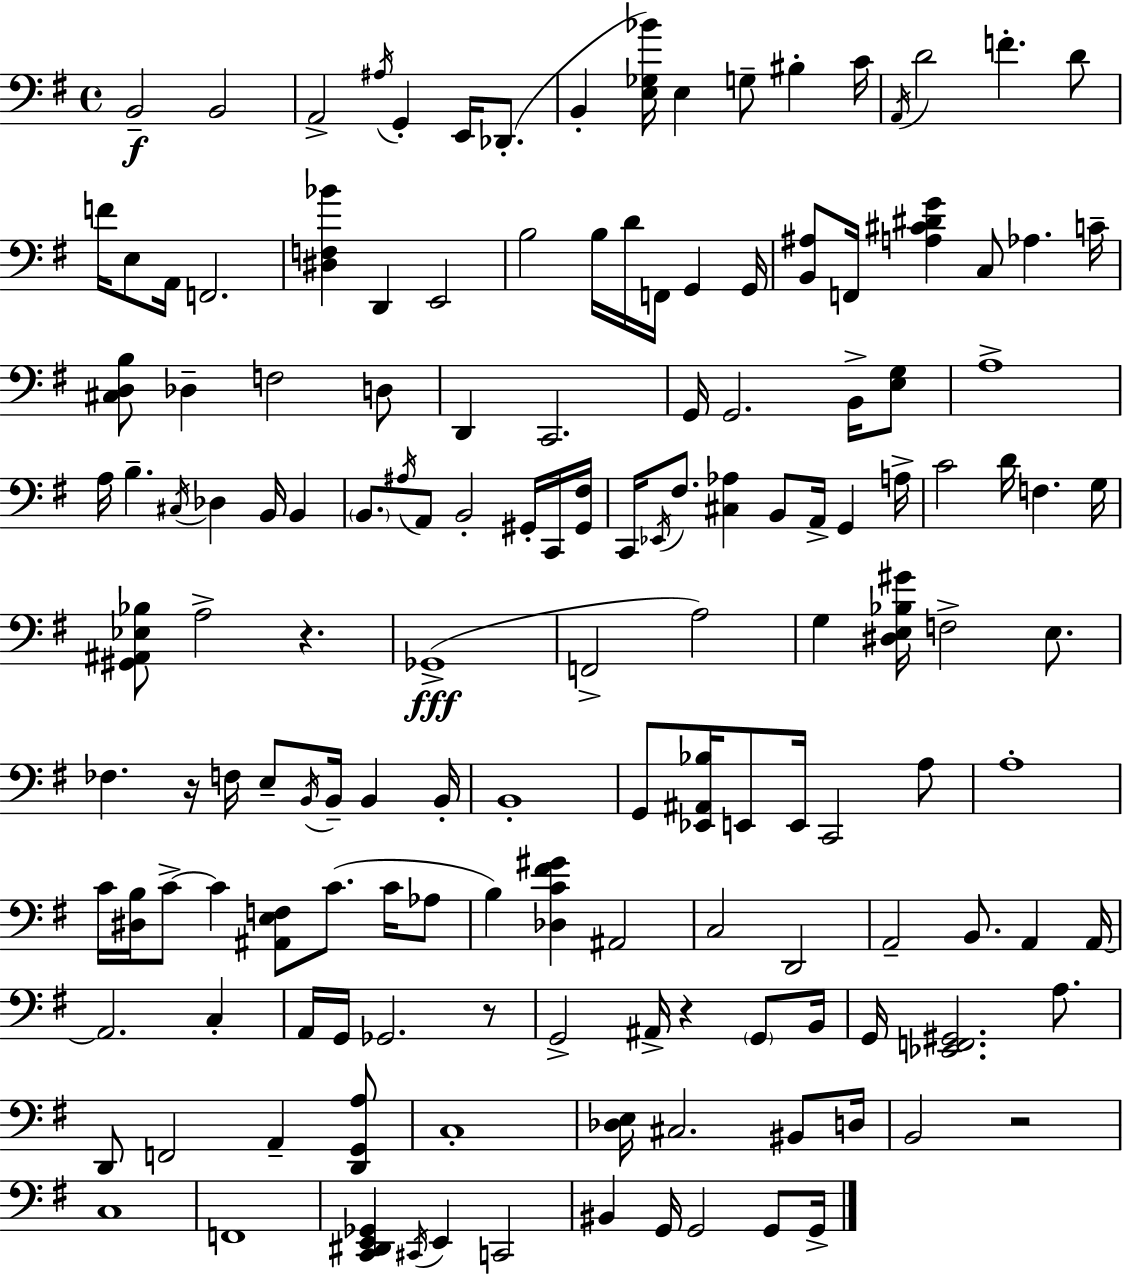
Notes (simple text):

B2/h B2/h A2/h {A#3/s} G2/q E2/s Db2/e. B2/q [E3,Gb3,Bb4]/s E3/q G3/e B#3/q C4/s {A2/s} D4/h F4/q. D4/e F4/s E3/e A2/s F2/h. [D#3,F3,Bb4]/q D2/q E2/h B3/h B3/s D4/s F2/s G2/q G2/s [B2,A#3]/e F2/s [A3,C#4,D#4,G4]/q C3/e Ab3/q. C4/s [C#3,D3,B3]/e Db3/q F3/h D3/e D2/q C2/h. G2/s G2/h. B2/s [E3,G3]/e A3/w A3/s B3/q. {C#3/s} Db3/q B2/s B2/q B2/e. {A#3/s} A2/e B2/h G#2/s C2/s [G#2,F#3]/s C2/s {Eb2/s} F#3/e. [C#3,Ab3]/q B2/e A2/s G2/q A3/s C4/h D4/s F3/q. G3/s [G#2,A#2,Eb3,Bb3]/e A3/h R/q. Gb2/w F2/h A3/h G3/q [D#3,E3,Bb3,G#4]/s F3/h E3/e. Fb3/q. R/s F3/s E3/e {B2/s} B2/s B2/q B2/s B2/w G2/e [Eb2,A#2,Bb3]/s E2/e E2/s C2/h A3/e A3/w C4/s [D#3,B3]/s C4/e C4/q [A#2,E3,F3]/e C4/e. C4/s Ab3/e B3/q [Db3,C4,F#4,G#4]/q A#2/h C3/h D2/h A2/h B2/e. A2/q A2/s A2/h. C3/q A2/s G2/s Gb2/h. R/e G2/h A#2/s R/q G2/e B2/s G2/s [Eb2,F2,G#2]/h. A3/e. D2/e F2/h A2/q [D2,G2,A3]/e C3/w [Db3,E3]/s C#3/h. B#2/e D3/s B2/h R/h C3/w F2/w [C2,D#2,E2,Gb2]/q {C#2/s} E2/q C2/h B#2/q G2/s G2/h G2/e G2/s